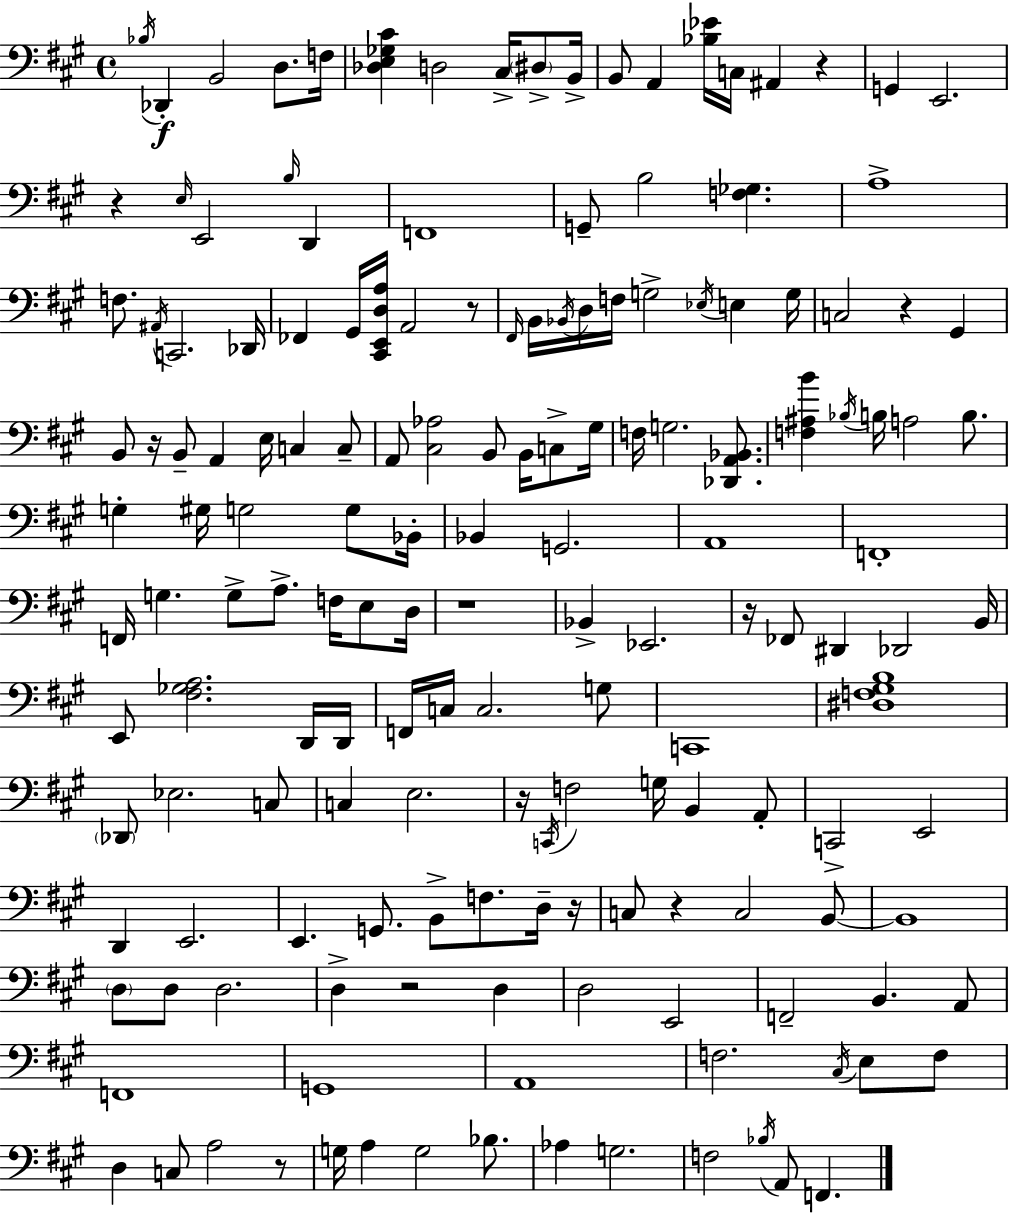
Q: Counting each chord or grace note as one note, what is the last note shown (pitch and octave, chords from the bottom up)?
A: F2